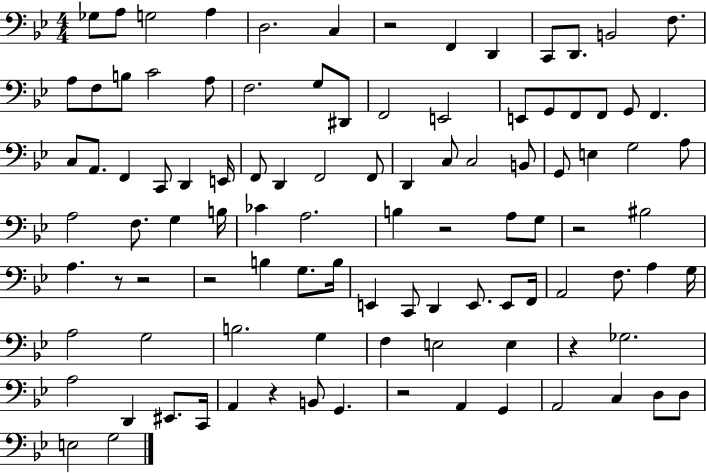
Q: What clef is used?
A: bass